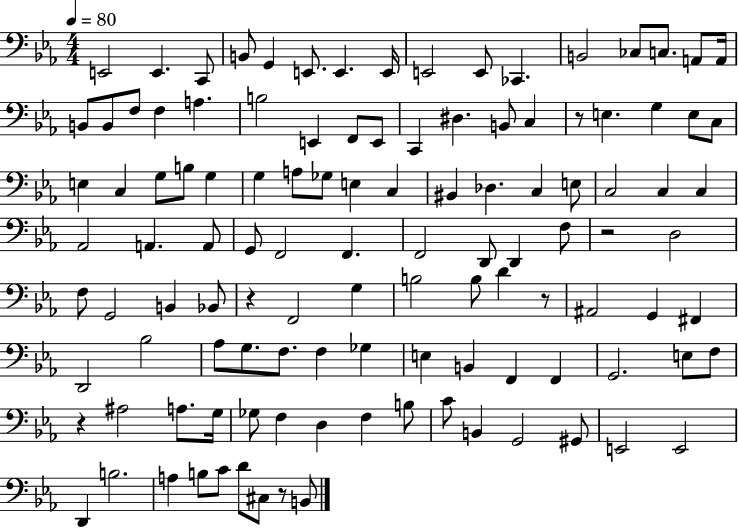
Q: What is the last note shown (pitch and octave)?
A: B2